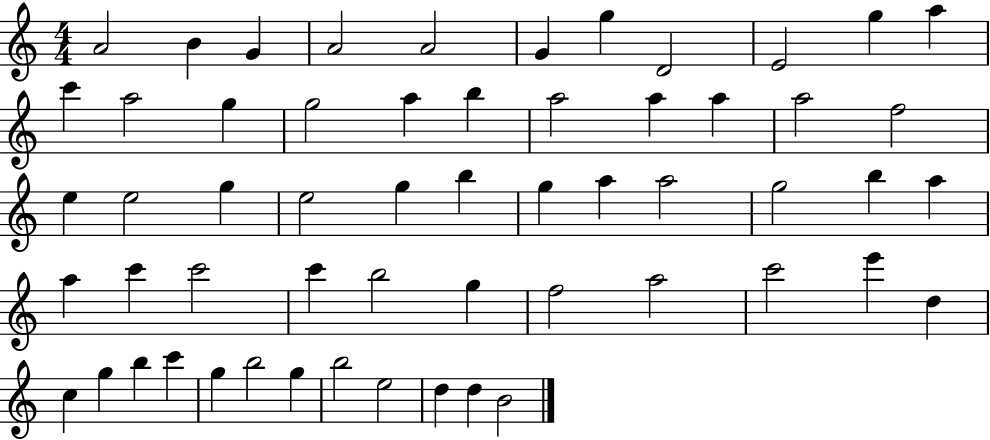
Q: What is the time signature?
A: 4/4